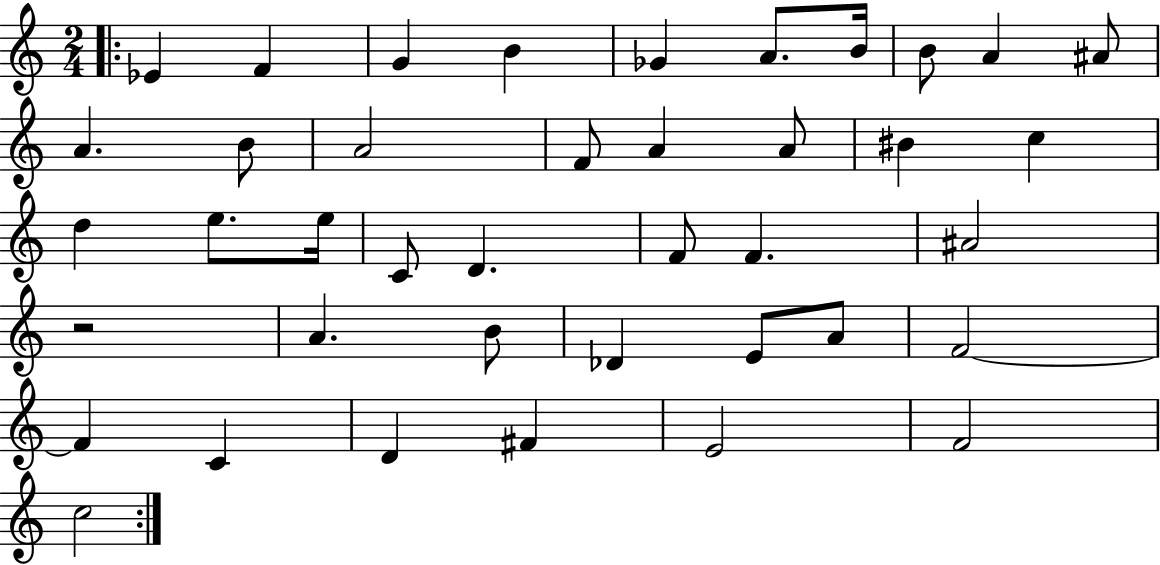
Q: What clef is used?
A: treble